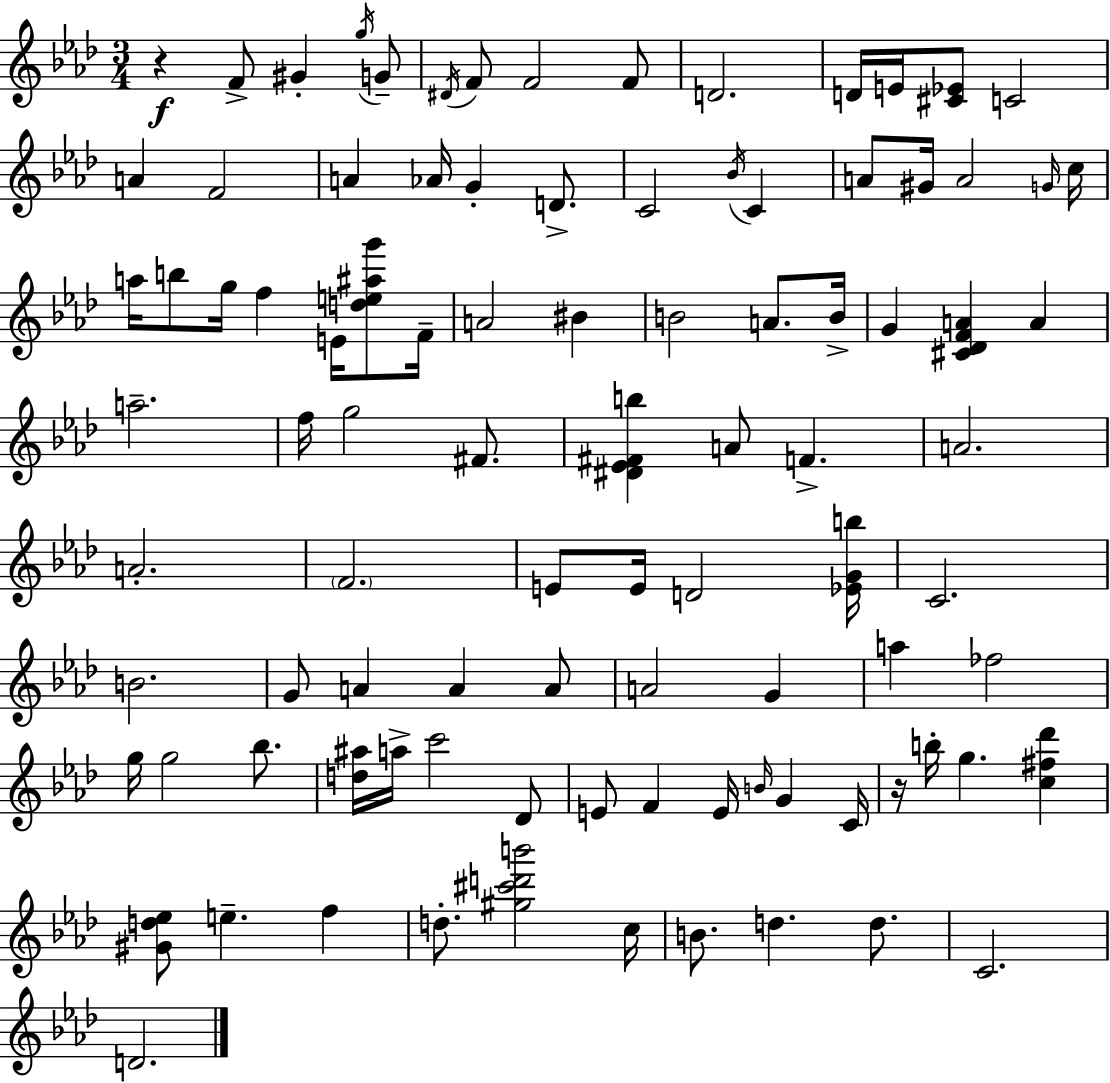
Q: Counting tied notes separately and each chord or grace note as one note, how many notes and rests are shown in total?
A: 95